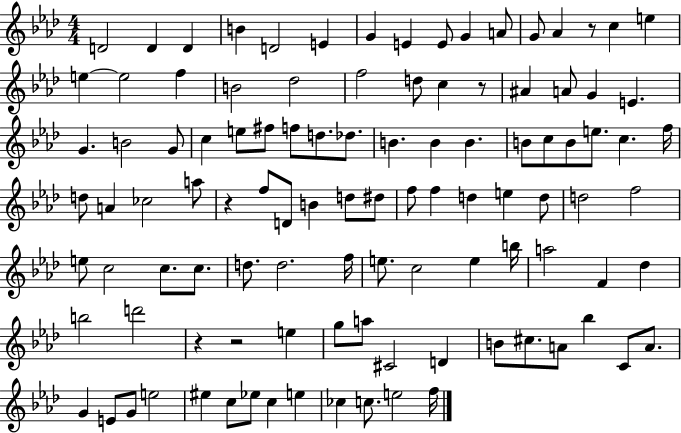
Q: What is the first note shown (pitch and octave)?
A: D4